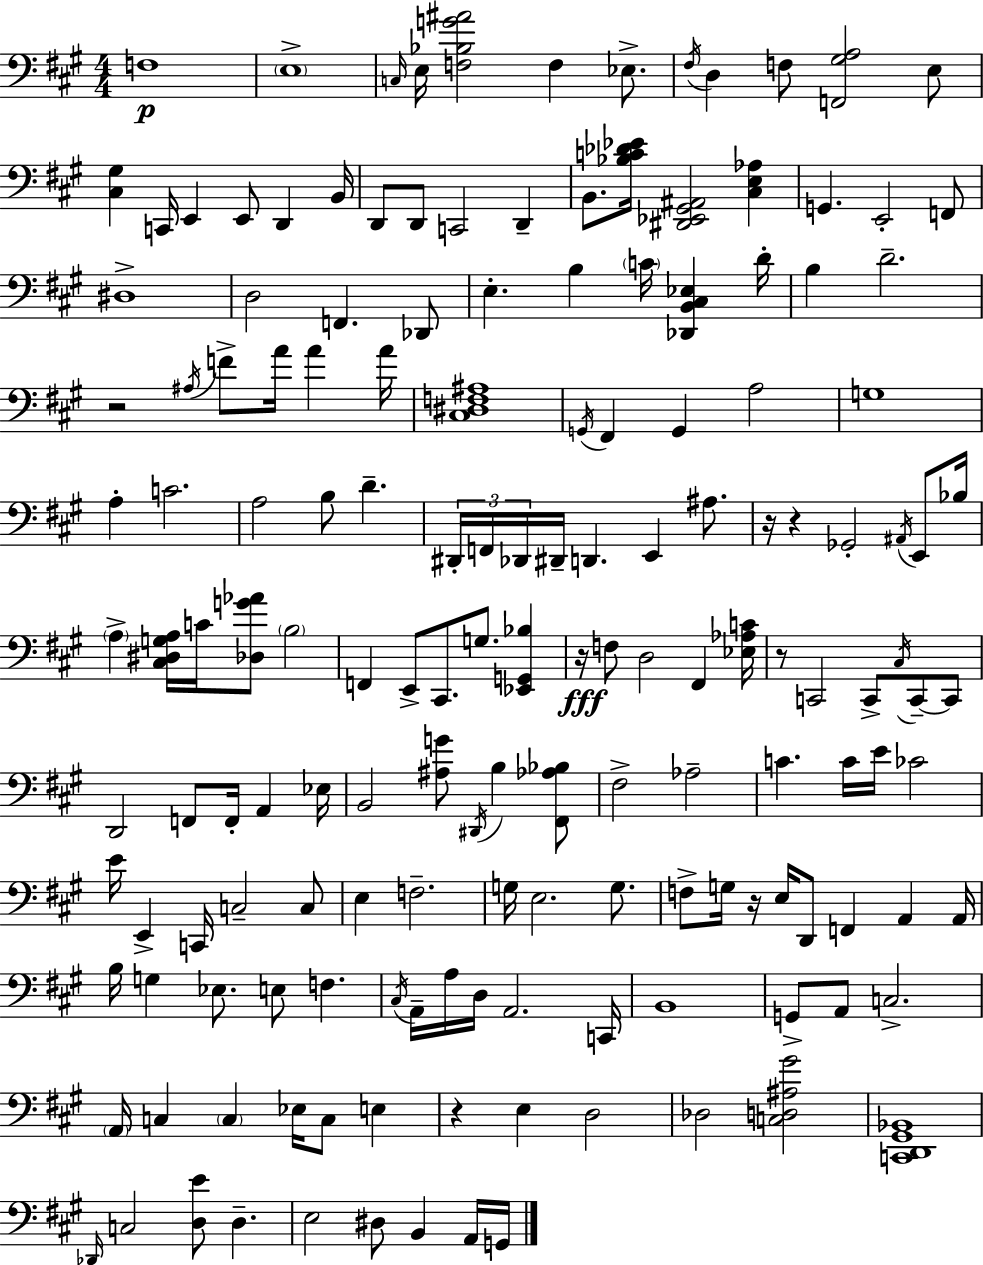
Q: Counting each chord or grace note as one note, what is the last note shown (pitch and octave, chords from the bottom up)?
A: G2